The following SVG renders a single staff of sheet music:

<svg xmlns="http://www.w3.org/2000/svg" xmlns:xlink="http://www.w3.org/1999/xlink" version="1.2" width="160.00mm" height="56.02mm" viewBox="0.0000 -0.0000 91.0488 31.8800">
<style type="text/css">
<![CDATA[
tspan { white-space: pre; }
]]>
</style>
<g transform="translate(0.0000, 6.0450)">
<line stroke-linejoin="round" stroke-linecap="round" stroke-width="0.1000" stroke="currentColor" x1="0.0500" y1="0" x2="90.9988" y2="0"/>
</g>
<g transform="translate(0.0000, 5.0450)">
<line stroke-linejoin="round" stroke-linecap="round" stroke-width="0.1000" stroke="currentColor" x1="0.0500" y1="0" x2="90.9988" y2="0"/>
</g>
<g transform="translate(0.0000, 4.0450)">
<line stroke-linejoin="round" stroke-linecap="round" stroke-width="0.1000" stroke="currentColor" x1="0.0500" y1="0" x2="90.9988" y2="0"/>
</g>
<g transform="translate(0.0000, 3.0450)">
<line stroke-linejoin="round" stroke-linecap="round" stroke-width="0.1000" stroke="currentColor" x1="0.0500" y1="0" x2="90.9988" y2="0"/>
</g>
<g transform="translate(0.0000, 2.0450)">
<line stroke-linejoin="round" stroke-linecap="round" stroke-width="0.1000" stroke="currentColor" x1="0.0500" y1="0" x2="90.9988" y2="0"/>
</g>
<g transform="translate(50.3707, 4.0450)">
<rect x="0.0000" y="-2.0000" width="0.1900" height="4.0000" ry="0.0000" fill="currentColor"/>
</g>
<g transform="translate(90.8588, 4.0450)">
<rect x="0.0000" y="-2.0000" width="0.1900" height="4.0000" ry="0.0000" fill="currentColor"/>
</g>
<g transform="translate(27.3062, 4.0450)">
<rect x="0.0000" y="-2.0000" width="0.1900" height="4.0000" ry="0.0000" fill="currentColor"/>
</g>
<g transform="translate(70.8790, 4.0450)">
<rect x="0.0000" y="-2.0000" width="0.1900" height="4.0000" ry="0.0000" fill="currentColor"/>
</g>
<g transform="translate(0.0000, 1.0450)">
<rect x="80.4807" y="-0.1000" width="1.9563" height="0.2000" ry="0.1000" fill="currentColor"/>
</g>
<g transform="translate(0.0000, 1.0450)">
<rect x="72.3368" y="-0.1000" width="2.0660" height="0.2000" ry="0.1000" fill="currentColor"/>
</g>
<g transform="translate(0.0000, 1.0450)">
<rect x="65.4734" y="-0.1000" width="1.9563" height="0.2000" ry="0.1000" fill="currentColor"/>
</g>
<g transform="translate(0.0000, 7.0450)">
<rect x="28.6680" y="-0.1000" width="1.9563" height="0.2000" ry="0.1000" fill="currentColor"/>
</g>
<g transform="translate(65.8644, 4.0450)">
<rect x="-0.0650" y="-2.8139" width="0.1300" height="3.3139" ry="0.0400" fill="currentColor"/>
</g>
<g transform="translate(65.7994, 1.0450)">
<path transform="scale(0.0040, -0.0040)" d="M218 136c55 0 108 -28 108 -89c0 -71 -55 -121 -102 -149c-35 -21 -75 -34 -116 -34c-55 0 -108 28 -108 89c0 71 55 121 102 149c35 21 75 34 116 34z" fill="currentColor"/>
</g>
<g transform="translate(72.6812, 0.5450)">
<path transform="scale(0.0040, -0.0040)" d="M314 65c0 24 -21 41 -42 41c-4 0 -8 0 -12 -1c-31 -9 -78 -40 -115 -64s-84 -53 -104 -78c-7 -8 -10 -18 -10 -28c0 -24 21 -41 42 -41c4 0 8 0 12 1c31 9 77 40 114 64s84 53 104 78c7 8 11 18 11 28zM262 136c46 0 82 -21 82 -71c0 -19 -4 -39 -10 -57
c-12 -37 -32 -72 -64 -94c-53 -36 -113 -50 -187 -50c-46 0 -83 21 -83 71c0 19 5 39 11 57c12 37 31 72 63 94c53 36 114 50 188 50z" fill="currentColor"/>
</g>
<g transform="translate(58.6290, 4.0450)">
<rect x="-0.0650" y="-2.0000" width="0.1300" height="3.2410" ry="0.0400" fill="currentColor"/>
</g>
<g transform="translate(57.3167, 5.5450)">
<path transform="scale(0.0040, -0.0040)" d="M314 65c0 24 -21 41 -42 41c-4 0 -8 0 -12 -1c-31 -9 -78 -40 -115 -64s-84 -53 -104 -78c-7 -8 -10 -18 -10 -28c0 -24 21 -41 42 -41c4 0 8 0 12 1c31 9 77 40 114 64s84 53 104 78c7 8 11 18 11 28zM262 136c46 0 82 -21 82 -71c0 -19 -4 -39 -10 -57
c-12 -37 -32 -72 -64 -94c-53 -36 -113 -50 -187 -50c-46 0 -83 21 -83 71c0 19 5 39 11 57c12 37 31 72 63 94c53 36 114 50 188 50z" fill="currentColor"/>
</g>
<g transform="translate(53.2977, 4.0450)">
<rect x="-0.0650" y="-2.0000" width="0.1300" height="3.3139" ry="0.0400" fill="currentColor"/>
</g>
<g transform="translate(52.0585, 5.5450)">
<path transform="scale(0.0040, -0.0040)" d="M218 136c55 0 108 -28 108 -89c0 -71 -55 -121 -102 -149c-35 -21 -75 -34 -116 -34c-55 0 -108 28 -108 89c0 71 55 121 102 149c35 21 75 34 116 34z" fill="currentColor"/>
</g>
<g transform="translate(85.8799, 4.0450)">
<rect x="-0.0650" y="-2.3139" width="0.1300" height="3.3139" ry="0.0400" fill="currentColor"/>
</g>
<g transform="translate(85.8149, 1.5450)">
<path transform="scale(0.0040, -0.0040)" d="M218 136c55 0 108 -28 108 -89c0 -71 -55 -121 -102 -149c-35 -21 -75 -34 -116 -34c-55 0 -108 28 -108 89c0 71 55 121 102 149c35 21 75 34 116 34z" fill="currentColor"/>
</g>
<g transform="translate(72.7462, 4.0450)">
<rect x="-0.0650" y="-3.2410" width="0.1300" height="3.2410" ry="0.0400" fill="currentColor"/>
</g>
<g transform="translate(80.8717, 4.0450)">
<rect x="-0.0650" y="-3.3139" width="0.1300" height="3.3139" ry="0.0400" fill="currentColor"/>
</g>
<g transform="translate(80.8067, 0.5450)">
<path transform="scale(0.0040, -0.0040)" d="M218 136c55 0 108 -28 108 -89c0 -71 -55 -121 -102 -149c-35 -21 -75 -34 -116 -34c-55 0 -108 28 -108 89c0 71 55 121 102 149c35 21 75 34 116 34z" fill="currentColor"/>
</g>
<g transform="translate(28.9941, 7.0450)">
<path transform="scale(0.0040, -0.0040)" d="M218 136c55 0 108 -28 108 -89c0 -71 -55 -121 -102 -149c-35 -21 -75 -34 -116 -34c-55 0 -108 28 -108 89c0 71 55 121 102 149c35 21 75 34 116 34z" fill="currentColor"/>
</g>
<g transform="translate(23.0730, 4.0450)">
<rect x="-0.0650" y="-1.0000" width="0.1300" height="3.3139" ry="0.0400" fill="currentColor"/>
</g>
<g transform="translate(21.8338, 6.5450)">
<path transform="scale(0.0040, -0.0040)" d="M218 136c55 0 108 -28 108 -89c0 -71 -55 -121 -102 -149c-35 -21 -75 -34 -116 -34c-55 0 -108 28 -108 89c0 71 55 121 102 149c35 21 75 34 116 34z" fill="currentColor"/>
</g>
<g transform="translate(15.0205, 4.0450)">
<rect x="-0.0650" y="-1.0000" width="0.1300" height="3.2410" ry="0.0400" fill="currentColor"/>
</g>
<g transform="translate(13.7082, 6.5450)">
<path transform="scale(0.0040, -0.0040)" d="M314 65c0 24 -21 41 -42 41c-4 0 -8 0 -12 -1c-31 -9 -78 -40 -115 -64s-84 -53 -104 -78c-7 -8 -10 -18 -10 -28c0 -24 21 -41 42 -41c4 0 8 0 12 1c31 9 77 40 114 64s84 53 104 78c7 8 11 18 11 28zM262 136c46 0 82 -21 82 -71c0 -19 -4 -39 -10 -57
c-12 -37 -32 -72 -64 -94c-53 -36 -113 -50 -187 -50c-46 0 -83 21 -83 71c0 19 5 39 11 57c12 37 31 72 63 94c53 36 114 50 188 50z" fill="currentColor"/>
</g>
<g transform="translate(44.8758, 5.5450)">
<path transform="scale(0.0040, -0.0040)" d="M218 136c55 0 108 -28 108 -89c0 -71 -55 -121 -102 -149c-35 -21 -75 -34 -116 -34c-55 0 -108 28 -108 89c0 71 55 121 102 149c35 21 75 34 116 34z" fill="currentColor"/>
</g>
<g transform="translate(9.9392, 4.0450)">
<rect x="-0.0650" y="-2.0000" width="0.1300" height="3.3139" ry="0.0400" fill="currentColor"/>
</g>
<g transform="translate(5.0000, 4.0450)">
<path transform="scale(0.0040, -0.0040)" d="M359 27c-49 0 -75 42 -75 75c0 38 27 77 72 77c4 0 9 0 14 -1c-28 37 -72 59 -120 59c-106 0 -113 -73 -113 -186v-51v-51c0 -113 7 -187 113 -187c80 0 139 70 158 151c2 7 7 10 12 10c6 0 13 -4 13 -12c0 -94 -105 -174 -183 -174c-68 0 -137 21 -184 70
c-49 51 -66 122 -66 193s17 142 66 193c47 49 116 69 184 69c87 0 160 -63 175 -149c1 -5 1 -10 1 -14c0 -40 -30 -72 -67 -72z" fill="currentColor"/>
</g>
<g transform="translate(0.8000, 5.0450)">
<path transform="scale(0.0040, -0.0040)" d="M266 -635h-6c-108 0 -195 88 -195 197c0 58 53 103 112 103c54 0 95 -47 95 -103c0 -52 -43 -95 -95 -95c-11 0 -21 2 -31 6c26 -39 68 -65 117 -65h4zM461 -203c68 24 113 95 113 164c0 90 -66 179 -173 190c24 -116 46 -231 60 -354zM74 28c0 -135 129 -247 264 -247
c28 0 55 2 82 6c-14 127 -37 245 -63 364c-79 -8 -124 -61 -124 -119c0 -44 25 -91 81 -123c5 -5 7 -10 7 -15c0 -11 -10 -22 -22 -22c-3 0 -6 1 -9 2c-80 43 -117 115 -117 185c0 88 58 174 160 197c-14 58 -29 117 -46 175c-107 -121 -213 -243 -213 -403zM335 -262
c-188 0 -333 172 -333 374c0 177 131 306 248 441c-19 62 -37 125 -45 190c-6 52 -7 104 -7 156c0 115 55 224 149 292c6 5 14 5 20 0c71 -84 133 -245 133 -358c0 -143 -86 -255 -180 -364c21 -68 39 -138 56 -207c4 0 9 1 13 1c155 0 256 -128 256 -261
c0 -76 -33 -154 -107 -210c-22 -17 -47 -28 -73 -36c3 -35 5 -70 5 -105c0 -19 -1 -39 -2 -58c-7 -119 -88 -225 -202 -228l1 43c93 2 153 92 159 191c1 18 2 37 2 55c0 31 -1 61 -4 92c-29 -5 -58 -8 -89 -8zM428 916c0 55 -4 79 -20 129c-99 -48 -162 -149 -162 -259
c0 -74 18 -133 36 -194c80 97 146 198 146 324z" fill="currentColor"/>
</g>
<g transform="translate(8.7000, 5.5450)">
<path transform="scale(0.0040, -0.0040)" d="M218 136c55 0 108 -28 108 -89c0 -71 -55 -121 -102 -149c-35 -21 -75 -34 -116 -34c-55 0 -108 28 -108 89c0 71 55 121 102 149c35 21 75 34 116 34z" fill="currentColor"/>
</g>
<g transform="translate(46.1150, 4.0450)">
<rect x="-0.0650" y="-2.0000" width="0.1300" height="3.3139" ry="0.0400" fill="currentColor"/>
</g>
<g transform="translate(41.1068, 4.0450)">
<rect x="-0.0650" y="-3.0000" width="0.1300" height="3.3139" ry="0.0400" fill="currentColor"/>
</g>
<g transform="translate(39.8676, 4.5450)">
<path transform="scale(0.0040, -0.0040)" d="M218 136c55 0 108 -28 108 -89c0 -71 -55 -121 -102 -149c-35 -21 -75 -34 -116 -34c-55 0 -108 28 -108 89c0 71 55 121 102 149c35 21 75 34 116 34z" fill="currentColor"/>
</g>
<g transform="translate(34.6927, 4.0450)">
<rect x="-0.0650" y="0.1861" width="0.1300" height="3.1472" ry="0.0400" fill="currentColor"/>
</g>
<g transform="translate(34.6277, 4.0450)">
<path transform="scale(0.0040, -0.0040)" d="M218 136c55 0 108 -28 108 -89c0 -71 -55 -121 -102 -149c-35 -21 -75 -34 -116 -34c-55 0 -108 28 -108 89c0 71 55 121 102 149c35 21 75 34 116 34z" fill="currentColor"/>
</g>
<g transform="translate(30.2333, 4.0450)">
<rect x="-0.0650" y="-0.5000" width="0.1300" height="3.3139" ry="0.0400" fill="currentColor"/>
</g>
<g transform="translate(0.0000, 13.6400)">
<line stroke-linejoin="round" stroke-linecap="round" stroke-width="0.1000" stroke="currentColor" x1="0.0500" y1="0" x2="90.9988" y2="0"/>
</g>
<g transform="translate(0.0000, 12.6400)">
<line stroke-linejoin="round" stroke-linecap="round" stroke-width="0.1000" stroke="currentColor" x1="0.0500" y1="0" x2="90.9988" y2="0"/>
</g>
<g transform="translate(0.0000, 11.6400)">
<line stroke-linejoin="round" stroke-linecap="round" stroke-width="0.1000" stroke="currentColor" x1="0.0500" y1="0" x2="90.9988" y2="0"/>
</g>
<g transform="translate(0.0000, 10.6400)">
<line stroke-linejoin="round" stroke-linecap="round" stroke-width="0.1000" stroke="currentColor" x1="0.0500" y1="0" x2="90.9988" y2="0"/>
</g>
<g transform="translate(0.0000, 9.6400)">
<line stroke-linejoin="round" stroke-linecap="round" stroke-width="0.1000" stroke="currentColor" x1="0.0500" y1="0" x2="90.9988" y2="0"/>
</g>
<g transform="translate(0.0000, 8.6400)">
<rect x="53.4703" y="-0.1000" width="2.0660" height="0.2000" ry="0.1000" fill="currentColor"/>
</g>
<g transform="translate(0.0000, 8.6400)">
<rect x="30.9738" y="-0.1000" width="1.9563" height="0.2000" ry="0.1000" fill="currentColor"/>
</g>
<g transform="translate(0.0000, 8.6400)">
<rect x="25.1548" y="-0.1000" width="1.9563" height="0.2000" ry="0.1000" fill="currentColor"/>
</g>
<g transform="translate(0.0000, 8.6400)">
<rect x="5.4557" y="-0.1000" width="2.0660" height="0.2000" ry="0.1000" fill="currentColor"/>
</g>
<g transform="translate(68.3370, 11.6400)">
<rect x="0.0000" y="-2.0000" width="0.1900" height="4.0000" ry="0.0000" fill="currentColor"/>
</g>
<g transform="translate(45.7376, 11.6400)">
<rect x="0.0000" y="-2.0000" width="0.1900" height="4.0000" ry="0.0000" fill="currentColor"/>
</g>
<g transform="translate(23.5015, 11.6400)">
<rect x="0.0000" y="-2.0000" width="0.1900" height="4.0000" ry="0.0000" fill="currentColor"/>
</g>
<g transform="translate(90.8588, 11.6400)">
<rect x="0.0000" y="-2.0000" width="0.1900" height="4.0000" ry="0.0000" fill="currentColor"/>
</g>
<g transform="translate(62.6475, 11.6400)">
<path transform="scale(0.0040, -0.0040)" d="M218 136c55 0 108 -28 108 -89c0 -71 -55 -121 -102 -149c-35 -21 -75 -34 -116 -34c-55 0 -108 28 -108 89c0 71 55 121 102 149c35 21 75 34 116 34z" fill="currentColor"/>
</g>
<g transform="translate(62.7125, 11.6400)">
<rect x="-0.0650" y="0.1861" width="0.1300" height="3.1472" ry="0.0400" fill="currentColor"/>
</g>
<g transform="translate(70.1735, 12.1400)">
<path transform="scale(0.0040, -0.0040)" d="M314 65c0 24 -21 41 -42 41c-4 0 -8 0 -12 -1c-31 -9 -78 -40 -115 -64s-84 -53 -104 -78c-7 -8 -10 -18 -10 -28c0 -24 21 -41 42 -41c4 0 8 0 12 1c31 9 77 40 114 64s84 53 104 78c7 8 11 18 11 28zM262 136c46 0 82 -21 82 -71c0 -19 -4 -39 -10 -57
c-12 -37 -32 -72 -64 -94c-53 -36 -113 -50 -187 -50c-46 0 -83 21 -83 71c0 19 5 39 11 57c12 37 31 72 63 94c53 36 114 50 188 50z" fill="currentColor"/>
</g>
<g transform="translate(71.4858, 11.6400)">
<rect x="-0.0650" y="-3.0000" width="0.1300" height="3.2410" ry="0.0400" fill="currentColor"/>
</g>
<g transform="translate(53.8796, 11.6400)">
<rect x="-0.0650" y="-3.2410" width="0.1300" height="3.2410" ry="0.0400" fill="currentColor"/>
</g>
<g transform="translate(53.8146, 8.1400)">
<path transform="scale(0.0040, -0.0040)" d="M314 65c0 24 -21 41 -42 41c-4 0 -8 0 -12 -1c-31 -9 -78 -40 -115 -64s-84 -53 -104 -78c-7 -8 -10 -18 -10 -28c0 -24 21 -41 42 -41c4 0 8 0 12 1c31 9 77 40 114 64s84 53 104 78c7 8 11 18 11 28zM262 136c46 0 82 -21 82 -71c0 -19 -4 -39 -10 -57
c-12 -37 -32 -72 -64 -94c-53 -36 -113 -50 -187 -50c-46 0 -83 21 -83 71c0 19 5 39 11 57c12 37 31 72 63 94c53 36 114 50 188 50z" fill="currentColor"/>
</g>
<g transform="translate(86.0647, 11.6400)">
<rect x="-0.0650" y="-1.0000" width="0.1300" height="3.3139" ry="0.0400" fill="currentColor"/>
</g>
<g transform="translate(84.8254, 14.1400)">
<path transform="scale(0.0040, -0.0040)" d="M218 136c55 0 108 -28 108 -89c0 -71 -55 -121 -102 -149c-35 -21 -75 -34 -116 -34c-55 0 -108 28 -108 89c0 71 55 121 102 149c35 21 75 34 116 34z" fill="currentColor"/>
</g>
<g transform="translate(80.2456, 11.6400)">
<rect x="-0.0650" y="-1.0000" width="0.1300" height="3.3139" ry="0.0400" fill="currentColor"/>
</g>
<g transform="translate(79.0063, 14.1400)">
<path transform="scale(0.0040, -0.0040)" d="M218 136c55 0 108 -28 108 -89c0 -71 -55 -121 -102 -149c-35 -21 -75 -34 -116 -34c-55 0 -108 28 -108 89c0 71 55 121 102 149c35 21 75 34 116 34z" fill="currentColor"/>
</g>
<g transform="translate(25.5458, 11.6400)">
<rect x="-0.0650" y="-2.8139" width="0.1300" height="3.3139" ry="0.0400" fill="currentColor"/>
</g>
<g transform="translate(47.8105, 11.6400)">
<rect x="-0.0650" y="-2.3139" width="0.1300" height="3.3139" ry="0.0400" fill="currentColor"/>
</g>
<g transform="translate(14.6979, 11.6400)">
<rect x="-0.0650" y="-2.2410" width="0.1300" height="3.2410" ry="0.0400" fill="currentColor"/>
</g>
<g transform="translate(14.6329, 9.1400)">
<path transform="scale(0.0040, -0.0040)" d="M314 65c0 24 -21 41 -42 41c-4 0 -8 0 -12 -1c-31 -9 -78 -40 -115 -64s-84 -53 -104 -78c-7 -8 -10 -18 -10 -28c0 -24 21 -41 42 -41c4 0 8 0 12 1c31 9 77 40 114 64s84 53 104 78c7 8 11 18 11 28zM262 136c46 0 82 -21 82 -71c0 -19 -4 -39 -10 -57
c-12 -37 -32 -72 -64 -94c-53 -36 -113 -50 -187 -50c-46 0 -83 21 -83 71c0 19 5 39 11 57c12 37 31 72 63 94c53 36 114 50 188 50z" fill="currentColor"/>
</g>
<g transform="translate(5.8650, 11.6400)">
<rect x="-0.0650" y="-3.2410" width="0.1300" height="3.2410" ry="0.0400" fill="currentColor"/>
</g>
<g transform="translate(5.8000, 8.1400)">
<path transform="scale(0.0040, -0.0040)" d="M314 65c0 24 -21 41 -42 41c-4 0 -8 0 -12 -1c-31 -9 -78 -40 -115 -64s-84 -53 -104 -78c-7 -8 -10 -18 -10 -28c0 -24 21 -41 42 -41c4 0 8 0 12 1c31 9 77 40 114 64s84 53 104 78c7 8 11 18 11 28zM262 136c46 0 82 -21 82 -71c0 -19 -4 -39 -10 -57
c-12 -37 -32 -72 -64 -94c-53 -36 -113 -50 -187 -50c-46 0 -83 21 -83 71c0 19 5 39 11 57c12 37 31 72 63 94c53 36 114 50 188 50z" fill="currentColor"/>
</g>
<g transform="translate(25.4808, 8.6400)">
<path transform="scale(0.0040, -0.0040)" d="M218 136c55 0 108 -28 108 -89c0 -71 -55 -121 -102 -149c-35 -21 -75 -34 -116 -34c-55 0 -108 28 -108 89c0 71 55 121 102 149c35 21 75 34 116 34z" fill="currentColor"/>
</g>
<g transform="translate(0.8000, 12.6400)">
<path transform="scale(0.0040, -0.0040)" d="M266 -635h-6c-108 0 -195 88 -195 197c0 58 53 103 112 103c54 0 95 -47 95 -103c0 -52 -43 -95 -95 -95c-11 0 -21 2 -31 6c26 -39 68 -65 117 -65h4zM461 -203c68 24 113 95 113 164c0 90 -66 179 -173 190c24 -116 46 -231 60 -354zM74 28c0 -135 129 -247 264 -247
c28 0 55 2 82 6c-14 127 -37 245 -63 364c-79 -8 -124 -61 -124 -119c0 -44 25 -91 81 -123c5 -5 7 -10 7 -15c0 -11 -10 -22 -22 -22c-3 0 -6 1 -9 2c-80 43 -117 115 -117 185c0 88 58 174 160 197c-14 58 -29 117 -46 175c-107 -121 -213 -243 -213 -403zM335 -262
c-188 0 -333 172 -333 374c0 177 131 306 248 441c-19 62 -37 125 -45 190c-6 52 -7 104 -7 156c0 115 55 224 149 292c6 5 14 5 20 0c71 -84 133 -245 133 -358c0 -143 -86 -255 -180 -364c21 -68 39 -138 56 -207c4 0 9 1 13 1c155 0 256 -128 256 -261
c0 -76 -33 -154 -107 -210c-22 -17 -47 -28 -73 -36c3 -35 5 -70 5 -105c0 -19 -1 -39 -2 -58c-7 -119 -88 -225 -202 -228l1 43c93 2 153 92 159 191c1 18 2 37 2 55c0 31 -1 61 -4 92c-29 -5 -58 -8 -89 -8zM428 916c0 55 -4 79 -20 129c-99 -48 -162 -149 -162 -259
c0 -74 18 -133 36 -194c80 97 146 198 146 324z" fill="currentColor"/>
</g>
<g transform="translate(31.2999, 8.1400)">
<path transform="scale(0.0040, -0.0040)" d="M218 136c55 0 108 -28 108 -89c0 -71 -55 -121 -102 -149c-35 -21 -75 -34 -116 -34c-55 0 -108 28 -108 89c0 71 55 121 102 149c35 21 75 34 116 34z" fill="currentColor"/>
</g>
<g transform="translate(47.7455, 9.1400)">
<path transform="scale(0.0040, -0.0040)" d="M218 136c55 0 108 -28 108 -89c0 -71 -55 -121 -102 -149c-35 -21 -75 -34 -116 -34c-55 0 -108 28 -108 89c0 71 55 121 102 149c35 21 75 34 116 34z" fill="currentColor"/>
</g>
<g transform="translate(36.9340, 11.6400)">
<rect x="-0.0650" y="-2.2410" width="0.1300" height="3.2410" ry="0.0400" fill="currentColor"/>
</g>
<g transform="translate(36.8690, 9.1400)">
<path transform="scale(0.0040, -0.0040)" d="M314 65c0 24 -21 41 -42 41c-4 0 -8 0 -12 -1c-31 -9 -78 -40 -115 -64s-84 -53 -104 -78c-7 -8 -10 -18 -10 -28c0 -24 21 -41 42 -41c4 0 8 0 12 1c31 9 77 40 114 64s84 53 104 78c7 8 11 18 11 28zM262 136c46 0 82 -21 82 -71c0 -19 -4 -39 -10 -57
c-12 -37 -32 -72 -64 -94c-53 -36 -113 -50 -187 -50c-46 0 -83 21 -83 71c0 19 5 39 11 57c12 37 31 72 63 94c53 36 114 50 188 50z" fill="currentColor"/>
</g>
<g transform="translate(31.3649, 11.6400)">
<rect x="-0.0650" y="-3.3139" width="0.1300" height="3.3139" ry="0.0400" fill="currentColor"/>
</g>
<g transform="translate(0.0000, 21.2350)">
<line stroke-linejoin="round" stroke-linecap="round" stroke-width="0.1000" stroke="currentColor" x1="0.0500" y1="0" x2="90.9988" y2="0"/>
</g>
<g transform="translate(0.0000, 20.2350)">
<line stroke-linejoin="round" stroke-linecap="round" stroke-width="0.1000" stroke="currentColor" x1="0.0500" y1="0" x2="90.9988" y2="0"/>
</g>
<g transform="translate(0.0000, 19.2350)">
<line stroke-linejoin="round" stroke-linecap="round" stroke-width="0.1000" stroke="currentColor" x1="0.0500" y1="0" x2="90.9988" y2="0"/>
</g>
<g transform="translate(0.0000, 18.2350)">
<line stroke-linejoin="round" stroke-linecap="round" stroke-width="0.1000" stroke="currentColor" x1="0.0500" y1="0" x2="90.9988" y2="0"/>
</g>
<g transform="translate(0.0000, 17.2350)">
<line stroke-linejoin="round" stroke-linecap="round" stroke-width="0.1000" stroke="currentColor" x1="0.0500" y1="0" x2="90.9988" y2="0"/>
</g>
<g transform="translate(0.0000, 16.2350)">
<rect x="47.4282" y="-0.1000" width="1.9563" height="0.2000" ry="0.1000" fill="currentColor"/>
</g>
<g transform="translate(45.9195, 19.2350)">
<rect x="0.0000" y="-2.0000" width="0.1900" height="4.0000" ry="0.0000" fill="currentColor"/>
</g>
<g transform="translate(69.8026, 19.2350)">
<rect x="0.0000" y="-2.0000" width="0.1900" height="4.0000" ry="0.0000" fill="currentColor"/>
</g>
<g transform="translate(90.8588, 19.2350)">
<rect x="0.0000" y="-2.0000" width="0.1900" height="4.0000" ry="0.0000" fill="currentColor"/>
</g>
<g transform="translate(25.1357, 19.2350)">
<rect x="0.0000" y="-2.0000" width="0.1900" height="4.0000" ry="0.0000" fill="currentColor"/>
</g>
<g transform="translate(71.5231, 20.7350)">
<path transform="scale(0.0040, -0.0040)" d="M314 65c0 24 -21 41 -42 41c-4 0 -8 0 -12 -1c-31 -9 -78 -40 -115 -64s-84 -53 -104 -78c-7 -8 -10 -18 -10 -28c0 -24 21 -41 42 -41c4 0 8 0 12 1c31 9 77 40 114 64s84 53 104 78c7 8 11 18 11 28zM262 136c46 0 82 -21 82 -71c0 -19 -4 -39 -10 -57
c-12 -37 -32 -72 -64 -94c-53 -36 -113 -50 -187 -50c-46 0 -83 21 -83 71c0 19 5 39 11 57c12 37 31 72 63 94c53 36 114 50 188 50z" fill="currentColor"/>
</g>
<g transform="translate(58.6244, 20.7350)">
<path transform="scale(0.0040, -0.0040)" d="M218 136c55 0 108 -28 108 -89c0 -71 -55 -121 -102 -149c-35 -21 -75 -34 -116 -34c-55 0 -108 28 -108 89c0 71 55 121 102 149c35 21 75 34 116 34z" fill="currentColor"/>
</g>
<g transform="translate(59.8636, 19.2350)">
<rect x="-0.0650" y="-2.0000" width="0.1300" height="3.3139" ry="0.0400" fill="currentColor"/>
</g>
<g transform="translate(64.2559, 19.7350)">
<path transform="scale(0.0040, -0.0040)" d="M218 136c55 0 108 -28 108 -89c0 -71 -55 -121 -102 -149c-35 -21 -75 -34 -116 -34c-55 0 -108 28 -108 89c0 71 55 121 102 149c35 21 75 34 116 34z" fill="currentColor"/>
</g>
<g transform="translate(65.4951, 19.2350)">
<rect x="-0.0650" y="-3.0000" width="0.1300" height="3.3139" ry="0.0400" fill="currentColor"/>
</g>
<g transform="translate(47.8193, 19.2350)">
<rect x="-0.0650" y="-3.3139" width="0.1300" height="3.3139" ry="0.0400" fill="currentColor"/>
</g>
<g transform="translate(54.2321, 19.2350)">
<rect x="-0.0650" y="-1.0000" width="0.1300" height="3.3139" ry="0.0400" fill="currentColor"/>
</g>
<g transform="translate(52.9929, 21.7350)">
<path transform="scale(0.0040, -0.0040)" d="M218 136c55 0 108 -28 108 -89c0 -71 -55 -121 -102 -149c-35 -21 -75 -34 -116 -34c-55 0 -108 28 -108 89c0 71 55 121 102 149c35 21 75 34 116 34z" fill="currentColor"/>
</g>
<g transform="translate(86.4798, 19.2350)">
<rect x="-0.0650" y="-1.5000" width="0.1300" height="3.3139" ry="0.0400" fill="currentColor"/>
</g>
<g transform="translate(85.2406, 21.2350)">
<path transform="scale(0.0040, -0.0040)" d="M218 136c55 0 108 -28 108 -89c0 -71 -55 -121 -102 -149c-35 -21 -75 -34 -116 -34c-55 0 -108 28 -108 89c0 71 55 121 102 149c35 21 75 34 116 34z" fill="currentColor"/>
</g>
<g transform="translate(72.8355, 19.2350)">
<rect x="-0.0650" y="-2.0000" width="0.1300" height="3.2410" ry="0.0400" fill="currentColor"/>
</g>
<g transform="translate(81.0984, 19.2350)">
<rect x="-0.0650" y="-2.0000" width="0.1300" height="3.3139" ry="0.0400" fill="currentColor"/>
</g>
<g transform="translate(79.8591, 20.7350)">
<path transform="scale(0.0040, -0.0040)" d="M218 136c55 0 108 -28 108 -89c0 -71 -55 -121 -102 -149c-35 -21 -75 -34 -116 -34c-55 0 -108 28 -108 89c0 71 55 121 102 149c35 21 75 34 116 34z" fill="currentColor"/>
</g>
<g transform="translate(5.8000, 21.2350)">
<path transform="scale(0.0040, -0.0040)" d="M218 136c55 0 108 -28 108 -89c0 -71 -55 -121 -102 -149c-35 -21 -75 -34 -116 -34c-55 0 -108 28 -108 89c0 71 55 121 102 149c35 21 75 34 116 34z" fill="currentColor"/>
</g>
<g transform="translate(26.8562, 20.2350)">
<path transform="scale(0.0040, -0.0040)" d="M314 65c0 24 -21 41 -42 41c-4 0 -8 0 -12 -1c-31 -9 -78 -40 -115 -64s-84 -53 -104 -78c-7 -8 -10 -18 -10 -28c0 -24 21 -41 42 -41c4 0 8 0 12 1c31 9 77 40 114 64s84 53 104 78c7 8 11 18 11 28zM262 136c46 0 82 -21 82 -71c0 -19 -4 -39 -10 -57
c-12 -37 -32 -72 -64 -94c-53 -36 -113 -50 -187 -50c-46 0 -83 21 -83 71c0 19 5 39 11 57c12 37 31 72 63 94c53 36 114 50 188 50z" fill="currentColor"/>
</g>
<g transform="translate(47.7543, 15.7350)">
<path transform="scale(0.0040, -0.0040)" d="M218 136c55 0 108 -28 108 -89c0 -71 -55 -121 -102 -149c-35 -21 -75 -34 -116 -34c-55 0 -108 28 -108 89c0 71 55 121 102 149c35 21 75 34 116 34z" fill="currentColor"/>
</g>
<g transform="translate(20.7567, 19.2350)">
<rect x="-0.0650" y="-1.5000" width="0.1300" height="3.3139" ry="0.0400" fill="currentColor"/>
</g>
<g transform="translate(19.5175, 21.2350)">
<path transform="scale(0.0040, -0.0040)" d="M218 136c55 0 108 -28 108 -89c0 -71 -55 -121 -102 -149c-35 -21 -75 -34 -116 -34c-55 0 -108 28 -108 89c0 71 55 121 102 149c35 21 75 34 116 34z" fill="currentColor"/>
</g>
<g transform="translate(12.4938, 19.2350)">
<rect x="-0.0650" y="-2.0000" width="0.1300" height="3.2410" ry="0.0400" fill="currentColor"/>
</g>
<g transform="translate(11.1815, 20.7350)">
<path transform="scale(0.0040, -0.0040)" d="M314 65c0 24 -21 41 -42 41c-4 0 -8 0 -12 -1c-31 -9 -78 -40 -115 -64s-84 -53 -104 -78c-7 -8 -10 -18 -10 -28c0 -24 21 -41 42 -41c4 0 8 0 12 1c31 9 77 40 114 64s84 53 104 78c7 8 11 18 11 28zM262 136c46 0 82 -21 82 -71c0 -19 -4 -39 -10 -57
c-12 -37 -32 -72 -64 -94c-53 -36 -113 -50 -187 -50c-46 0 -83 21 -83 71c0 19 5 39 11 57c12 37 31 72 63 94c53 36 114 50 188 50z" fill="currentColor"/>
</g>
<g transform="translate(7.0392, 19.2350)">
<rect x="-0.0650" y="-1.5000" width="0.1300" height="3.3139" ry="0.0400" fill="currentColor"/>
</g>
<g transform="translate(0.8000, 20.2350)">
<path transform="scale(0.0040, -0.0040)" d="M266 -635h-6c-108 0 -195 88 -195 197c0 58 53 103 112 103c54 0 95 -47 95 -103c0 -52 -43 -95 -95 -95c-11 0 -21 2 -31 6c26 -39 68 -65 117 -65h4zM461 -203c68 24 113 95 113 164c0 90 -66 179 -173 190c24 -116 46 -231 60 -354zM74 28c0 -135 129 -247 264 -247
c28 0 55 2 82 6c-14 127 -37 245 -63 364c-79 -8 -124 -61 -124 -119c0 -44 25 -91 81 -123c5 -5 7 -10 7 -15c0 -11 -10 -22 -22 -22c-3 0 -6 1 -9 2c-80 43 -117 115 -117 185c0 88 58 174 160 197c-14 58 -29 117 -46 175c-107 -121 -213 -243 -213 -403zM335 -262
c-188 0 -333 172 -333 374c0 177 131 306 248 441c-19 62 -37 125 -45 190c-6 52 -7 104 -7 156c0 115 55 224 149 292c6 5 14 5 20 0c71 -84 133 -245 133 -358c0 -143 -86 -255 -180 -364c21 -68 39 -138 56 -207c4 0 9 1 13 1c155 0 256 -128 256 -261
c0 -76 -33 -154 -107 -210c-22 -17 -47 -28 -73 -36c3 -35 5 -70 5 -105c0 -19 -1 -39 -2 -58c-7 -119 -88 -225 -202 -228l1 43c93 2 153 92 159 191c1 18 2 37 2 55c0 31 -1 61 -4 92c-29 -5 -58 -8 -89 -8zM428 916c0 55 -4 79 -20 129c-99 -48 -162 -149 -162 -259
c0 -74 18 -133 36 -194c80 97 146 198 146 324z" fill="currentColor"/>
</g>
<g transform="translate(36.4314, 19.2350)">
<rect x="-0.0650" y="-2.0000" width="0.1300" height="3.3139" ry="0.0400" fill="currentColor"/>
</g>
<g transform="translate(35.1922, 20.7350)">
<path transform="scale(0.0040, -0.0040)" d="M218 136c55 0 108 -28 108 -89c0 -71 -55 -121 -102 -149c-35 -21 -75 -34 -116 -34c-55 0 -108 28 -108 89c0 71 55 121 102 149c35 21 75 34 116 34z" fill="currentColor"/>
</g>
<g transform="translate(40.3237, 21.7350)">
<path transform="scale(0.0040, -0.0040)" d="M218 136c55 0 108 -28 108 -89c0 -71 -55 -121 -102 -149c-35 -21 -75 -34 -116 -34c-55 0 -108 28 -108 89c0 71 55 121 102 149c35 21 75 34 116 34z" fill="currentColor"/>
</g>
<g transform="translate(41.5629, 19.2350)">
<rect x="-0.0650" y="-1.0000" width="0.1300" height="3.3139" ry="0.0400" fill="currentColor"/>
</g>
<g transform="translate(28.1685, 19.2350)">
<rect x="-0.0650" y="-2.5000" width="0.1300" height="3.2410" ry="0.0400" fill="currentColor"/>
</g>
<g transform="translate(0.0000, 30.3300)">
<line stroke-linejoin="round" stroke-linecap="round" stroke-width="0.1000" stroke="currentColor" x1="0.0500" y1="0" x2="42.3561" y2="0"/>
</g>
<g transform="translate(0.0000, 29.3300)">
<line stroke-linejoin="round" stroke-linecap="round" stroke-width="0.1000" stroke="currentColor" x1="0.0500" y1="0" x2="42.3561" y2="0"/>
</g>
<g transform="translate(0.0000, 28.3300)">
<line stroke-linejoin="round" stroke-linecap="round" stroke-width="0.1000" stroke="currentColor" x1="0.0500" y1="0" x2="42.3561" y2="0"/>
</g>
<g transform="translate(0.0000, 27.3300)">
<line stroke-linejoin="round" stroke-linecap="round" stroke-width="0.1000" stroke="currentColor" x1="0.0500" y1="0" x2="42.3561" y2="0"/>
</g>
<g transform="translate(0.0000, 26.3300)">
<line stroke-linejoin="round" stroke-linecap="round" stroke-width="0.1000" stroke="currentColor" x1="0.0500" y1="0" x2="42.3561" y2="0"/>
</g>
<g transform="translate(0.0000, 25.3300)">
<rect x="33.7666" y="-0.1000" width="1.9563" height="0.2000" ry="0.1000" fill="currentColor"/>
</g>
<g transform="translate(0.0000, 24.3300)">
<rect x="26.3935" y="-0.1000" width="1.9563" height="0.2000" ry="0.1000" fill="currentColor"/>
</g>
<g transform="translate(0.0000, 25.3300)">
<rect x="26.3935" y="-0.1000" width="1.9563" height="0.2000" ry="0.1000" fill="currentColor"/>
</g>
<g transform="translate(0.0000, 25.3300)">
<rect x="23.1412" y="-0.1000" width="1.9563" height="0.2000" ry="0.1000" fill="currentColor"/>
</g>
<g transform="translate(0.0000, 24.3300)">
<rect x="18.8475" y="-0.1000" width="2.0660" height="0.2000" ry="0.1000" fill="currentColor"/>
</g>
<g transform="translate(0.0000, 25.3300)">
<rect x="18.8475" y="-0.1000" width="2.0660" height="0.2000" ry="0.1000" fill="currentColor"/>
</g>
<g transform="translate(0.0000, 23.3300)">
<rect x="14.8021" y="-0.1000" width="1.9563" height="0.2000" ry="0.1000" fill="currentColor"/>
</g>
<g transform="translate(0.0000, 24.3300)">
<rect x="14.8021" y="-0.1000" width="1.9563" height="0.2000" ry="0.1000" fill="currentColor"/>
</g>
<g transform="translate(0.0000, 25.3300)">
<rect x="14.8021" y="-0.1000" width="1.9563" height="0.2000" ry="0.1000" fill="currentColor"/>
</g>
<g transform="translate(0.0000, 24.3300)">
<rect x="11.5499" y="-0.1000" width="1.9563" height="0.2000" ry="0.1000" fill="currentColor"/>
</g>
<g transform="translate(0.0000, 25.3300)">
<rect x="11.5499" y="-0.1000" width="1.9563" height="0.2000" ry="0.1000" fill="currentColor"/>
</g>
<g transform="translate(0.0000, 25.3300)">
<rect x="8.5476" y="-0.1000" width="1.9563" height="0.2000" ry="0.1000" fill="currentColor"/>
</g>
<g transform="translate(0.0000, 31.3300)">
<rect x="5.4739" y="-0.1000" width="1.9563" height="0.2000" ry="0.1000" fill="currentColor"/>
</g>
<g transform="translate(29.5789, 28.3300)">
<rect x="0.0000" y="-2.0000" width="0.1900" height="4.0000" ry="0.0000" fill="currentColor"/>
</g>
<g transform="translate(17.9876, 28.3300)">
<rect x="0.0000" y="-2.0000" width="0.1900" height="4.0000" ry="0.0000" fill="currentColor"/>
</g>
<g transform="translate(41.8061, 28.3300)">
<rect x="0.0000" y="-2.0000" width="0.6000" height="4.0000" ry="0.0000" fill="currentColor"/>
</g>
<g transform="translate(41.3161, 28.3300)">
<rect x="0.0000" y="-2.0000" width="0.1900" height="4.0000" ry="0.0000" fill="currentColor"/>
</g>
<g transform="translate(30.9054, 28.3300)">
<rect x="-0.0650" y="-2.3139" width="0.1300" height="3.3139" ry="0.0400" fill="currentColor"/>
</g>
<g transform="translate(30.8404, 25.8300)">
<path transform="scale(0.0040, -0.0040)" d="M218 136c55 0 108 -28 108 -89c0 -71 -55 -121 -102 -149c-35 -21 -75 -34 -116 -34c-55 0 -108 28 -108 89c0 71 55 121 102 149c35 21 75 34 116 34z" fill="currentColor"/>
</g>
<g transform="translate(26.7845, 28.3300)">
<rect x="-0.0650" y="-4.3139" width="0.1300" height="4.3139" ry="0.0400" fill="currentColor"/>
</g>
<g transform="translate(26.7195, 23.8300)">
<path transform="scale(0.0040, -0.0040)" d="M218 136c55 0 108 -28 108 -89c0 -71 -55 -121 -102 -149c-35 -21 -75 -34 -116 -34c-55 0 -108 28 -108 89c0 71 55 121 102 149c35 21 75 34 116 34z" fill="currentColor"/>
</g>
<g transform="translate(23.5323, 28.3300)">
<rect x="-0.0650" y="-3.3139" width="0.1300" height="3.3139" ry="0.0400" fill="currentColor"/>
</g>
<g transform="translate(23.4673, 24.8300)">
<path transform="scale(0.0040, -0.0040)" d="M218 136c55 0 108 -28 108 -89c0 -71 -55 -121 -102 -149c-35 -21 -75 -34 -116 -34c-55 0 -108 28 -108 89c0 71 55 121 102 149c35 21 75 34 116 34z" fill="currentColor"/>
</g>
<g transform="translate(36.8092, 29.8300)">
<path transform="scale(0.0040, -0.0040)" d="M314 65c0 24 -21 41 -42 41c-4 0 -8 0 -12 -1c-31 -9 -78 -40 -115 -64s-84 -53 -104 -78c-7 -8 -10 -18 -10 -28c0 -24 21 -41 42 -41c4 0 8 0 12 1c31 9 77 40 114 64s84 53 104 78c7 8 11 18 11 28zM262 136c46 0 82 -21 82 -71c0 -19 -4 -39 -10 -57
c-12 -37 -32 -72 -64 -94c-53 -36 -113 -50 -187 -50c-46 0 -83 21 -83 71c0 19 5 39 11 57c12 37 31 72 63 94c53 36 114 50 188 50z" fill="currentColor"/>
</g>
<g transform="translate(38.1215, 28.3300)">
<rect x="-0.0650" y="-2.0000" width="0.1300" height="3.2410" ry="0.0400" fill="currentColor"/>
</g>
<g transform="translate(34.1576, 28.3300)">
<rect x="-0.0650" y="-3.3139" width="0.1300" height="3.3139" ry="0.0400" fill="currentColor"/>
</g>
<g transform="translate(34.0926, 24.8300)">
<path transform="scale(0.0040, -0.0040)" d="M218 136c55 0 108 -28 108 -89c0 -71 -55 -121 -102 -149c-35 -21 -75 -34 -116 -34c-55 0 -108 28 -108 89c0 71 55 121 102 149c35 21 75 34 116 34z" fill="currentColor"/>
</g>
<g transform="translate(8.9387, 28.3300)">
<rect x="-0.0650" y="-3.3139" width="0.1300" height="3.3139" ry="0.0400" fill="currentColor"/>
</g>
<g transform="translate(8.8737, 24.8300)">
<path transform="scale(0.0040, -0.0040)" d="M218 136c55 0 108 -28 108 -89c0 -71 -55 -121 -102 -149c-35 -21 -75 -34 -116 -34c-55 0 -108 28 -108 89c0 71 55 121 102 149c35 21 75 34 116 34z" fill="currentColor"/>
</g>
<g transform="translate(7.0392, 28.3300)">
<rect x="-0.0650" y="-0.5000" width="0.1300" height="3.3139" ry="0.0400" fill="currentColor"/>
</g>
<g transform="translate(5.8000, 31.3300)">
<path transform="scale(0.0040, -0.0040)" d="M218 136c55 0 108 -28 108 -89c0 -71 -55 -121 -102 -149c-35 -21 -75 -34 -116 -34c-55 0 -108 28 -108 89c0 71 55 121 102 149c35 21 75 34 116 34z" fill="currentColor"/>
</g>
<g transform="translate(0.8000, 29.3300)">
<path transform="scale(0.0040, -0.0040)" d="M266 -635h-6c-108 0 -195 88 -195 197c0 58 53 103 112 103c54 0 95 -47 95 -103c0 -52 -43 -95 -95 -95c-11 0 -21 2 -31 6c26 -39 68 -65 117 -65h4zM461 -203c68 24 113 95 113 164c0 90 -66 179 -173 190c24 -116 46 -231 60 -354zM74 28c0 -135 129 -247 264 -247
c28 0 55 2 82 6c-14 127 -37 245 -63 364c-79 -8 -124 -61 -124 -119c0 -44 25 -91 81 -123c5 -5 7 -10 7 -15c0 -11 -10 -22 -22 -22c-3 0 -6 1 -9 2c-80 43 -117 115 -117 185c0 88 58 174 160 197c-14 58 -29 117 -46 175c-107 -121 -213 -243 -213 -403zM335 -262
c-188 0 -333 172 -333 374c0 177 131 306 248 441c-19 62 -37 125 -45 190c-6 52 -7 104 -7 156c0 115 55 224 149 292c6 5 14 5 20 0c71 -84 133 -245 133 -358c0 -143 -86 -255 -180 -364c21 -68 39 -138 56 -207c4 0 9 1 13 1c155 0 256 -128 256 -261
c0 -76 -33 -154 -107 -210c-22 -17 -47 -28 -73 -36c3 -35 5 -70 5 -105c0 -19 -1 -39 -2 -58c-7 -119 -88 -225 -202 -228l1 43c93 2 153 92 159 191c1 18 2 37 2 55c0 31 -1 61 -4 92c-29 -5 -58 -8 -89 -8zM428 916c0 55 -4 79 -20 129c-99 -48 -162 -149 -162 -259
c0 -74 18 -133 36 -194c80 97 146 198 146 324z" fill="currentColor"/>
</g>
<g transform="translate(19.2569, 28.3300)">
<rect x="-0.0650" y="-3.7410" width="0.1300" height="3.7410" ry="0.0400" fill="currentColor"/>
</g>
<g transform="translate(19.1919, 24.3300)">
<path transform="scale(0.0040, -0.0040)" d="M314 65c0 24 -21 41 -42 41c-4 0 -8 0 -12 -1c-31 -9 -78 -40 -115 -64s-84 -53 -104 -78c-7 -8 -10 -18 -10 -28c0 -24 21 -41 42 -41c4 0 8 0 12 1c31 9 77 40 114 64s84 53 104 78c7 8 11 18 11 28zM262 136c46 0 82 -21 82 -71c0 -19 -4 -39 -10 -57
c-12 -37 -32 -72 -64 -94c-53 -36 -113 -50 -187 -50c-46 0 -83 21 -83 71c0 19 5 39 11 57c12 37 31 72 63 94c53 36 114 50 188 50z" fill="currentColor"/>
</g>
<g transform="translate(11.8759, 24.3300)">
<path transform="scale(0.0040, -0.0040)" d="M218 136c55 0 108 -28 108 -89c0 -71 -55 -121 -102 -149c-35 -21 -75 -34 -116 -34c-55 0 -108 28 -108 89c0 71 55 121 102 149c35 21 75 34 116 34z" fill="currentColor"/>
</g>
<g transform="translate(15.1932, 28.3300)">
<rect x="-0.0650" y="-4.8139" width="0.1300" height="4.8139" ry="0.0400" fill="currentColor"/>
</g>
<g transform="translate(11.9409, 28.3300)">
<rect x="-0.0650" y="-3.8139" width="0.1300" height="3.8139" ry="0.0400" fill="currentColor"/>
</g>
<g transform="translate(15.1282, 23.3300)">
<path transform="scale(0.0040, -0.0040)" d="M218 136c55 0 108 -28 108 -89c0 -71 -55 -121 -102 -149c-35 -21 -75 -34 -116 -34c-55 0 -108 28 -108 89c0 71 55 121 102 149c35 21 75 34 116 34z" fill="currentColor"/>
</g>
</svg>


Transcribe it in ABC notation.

X:1
T:
M:C
L:1/8
K:C
F2 D4 D2 | C2 B2 A2 F2 | F2 F4 a2 | b4 b2 g2 |
b4 g4 | a2 b2 g4 | g2 b4 B2 | A4 D2 D2 |
E2 F4 E2 | G4 F2 D2 | b2 D2 F2 A2 | F4 F2 E2 |
C2 b2 c'2 e'2 | c'4 b2 d'2 | g2 b2 F4 |]